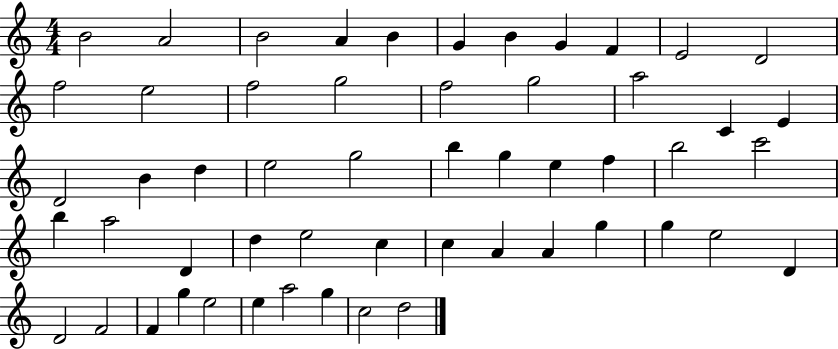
B4/h A4/h B4/h A4/q B4/q G4/q B4/q G4/q F4/q E4/h D4/h F5/h E5/h F5/h G5/h F5/h G5/h A5/h C4/q E4/q D4/h B4/q D5/q E5/h G5/h B5/q G5/q E5/q F5/q B5/h C6/h B5/q A5/h D4/q D5/q E5/h C5/q C5/q A4/q A4/q G5/q G5/q E5/h D4/q D4/h F4/h F4/q G5/q E5/h E5/q A5/h G5/q C5/h D5/h